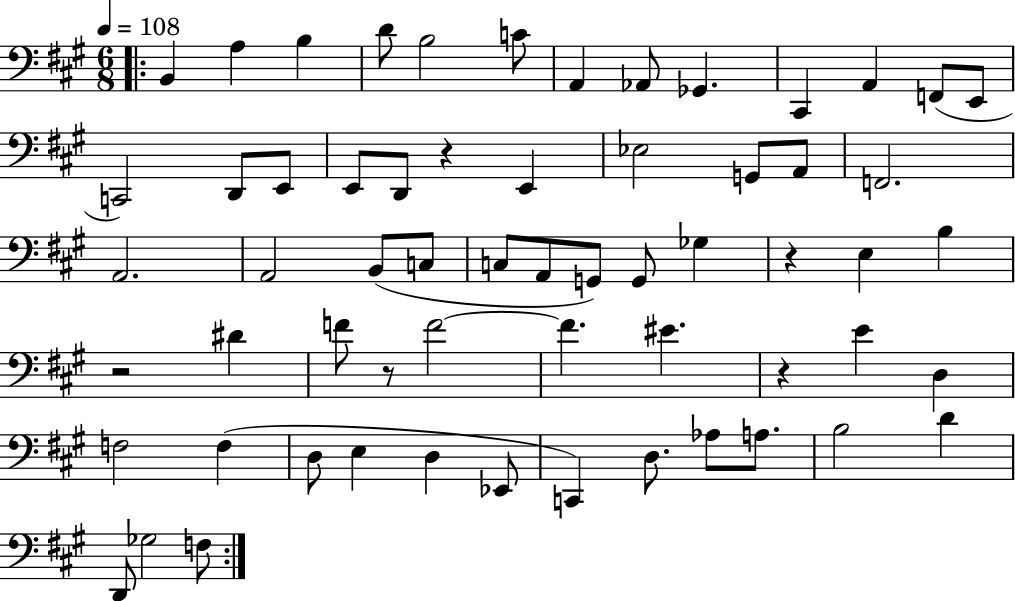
X:1
T:
M:6/8
L:1/8
Q:1/4=108
K:A clef=bass
|: B,,2 A,2 B,2 | D B,4 =C | A,,2 _A,, _G,,3 | C,,2 A,,2 (=F,, E,, |
=C,,4) D,, E,, | E,, D,, z2 E,,2 | _E,4 =G,, A,, | =F,,6 |
A,,6 | A,,4 (B,, =C, | =C, A,, =G,,) =G,, _G,2 | z2 E,2 B,2 |
z4 ^D2 | =F z =F4- | =F3 ^E3 | z2 E2 D,2 |
=F,4 (=F,2 | D, E,2 D,2 _E,, | =C,,2) D,3/2 _A, =A,3/2 | B,4 D2 |
D,, _G,4 =F, :|